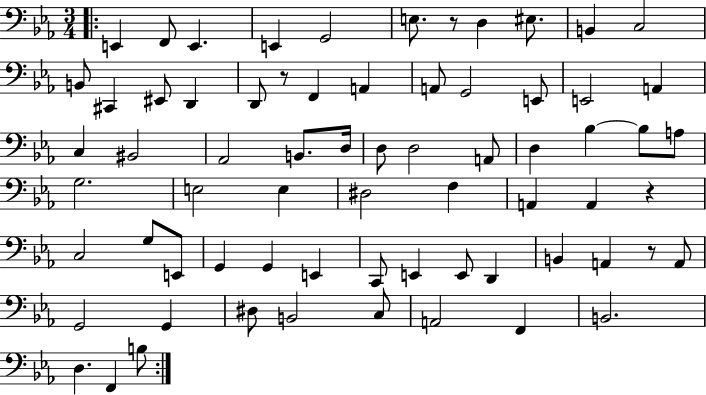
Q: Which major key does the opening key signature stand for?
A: Eb major